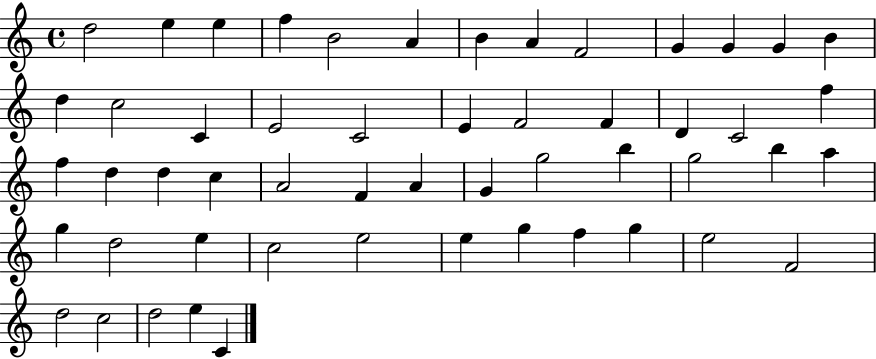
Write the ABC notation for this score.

X:1
T:
M:C
L:1/8
K:C
d4 e2 e2 | f2 B4 A2 | B2 A2 F4 | G2 G2 G2 B2 |
d2 c4 C2 | E4 C4 | E2 F4 F2 | D2 C4 f2 |
f2 d2 d2 c2 | A4 F2 A2 | G2 g4 b2 | g4 b2 a2 |
g2 d4 e2 | c4 e4 | e2 g2 f2 g2 | e4 F4 |
d4 c4 | d4 e2 C2 |]